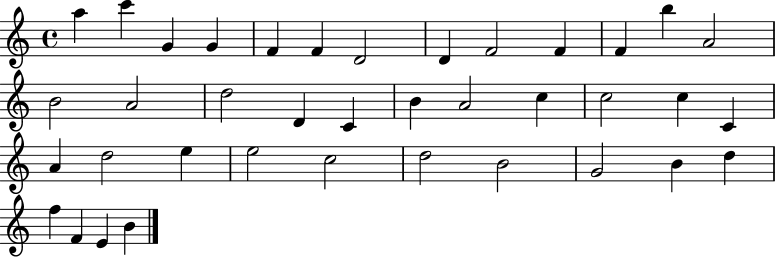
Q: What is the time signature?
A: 4/4